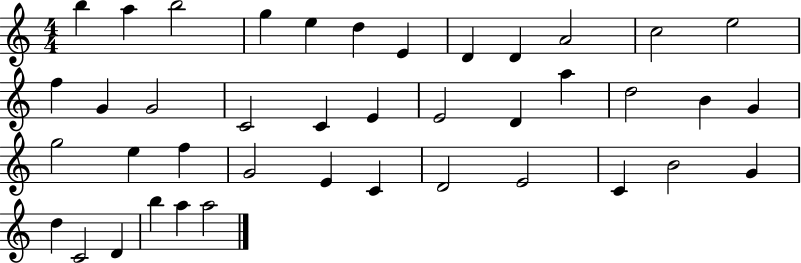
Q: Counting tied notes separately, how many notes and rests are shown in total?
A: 41